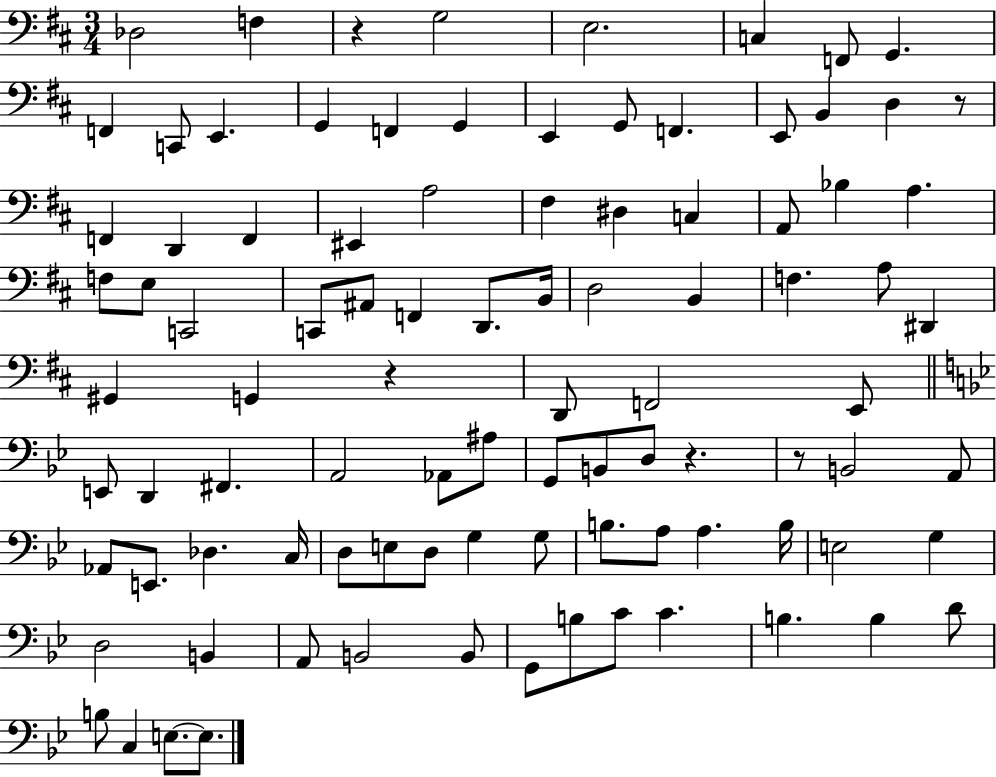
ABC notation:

X:1
T:
M:3/4
L:1/8
K:D clef=bass
_D,4 =F,2 | z2 G,4 | E,6 | =C,2 =F,, G,,3 |
=F,,2 =C,, E,,3 | G,,2 =F,,2 G,,2 | E,,2 G,, =F,,3 | E,, B,,2 D,2 z |
=F,,2 D,,2 =F,,2 | ^E,,2 A,4 | F,2 ^D,2 =C,2 | A,, _B,2 A,3 |
=F, E, =C,,4 | =C,, ^A,, =F,,2 D,,3/2 B,,/2 | D,4 B,,2 | =F,3 A, ^D,,2 |
^G,,2 =G,,2 z2 | D,, =F,,4 E,, ||
K:Bb clef=bass
=E,, D,,2 ^F,,3 | A,,4 _A,, ^A, | G,, =B,, D, z3 | z =B,,4 A,, |
_A,, =E,,3/2 _D,3 C,/2 | D, =E, D, G,2 G, | =B,3/2 A, A,3 =B,/2 | =E,4 G,2 |
D,4 =B,,2 | A,, =B,,4 =B,, | G,, =B, C C3 | =B,3 =B,2 D |
=B, C,2 =E,3/2- =E,3/2 |]